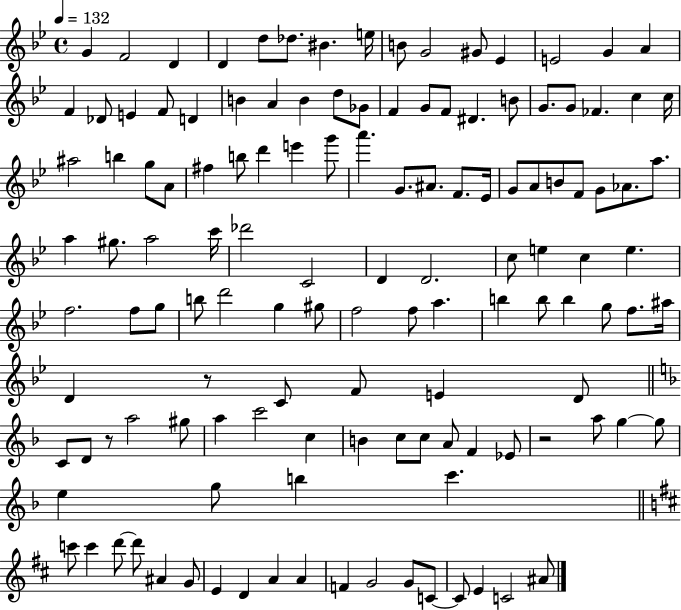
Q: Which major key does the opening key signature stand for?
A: Bb major